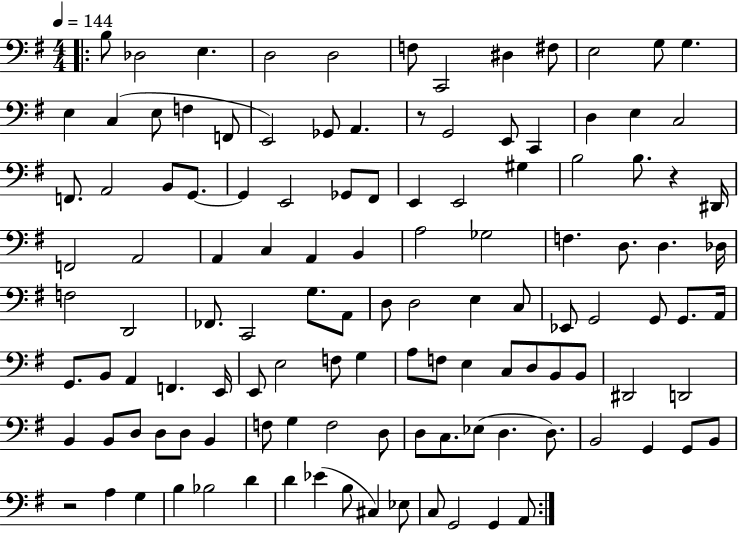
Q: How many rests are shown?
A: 3